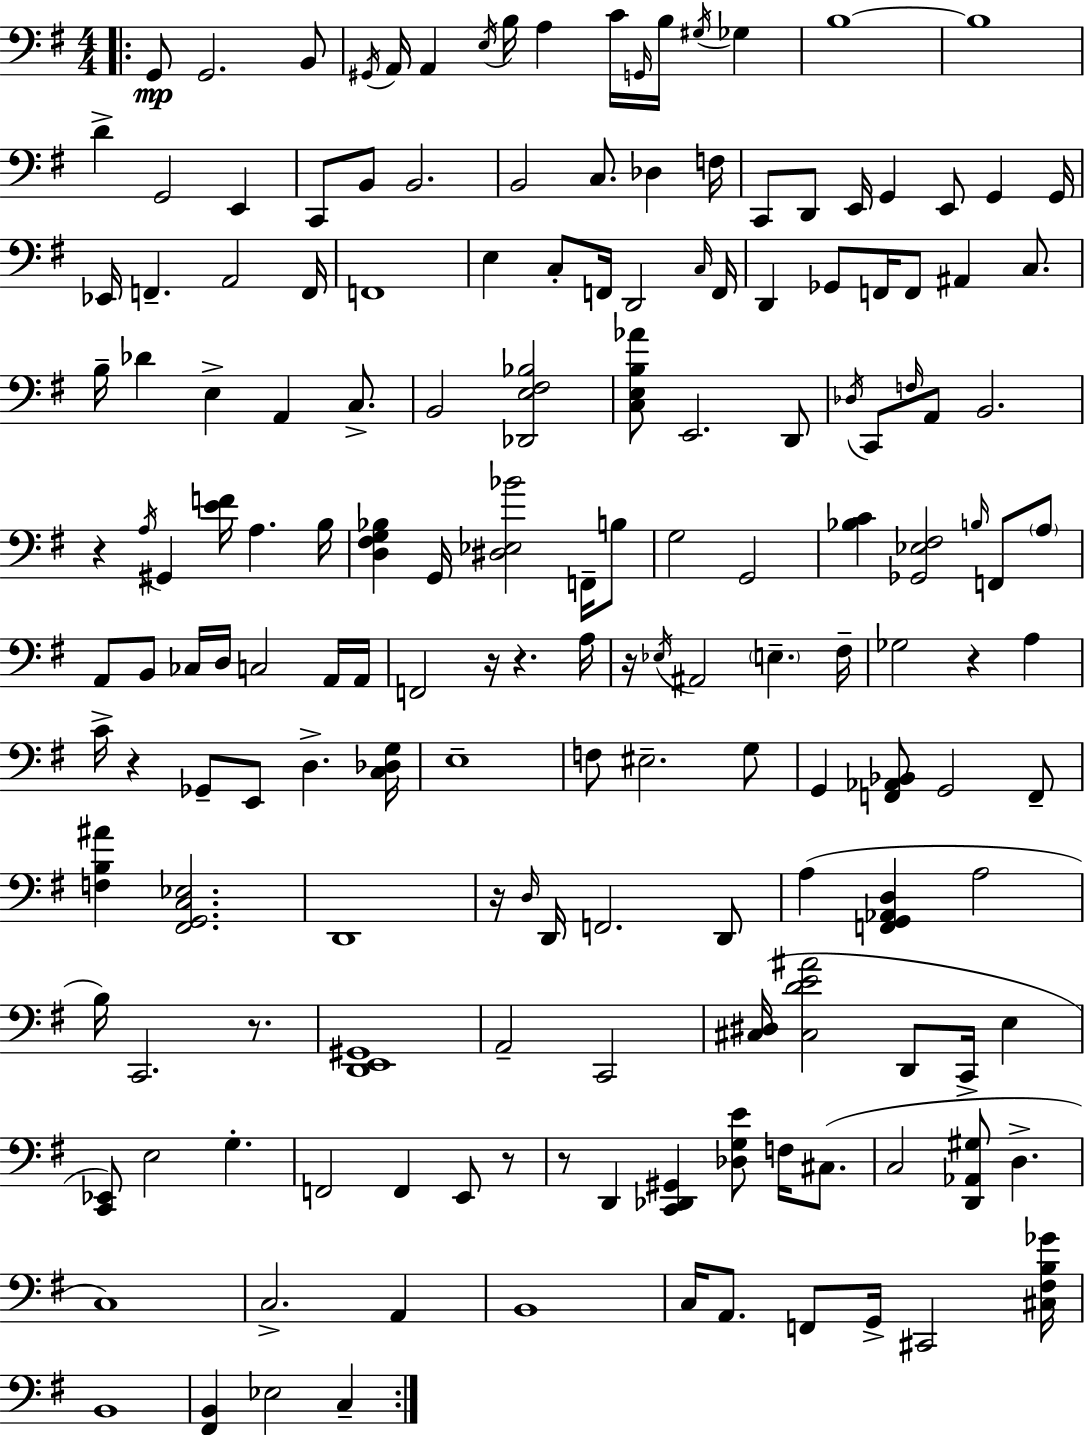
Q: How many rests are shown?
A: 10